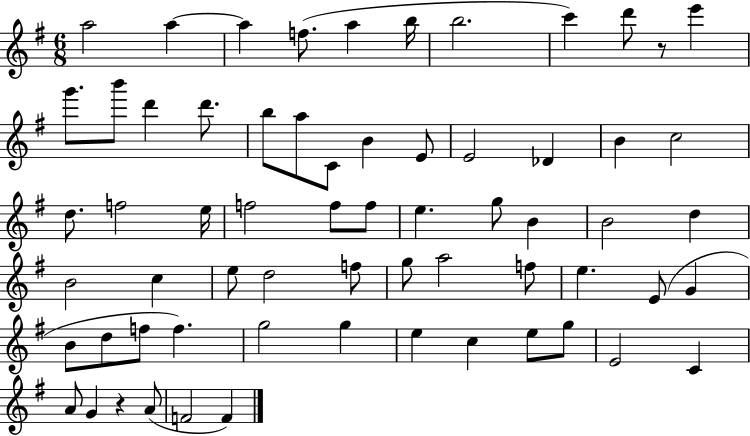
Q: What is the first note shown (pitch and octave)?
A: A5